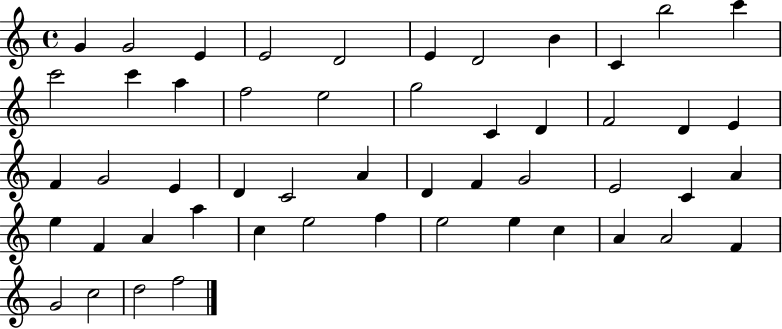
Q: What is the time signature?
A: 4/4